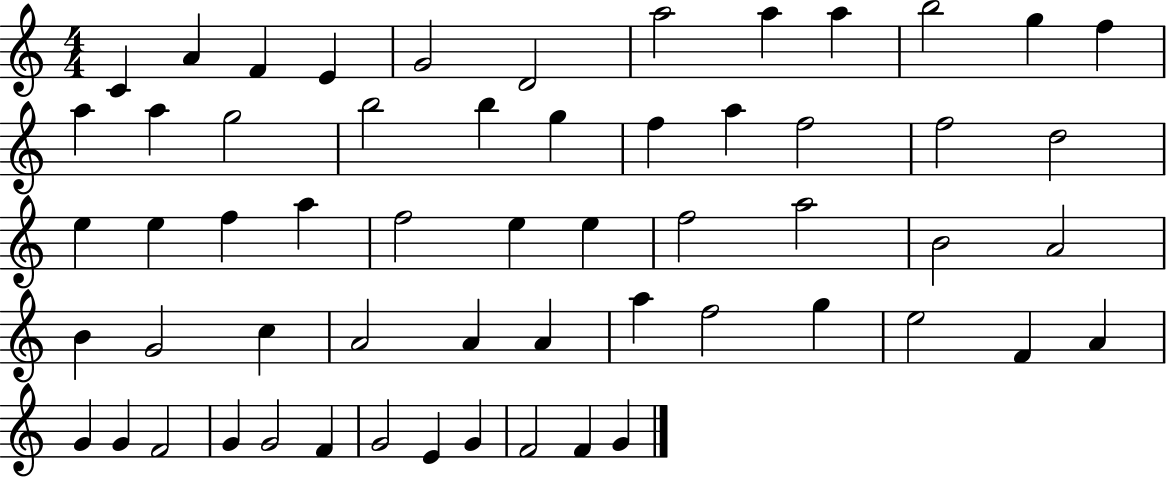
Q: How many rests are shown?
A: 0